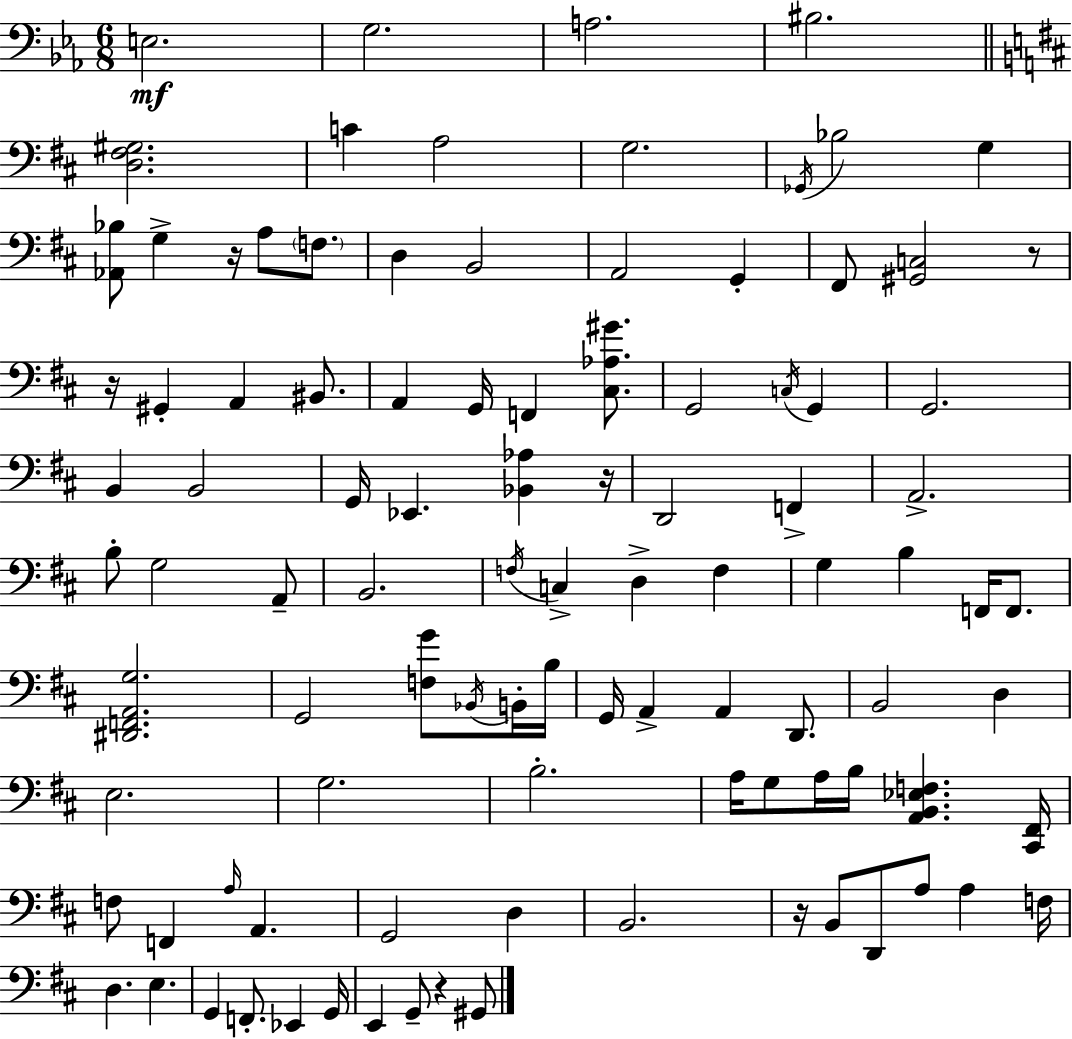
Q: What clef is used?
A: bass